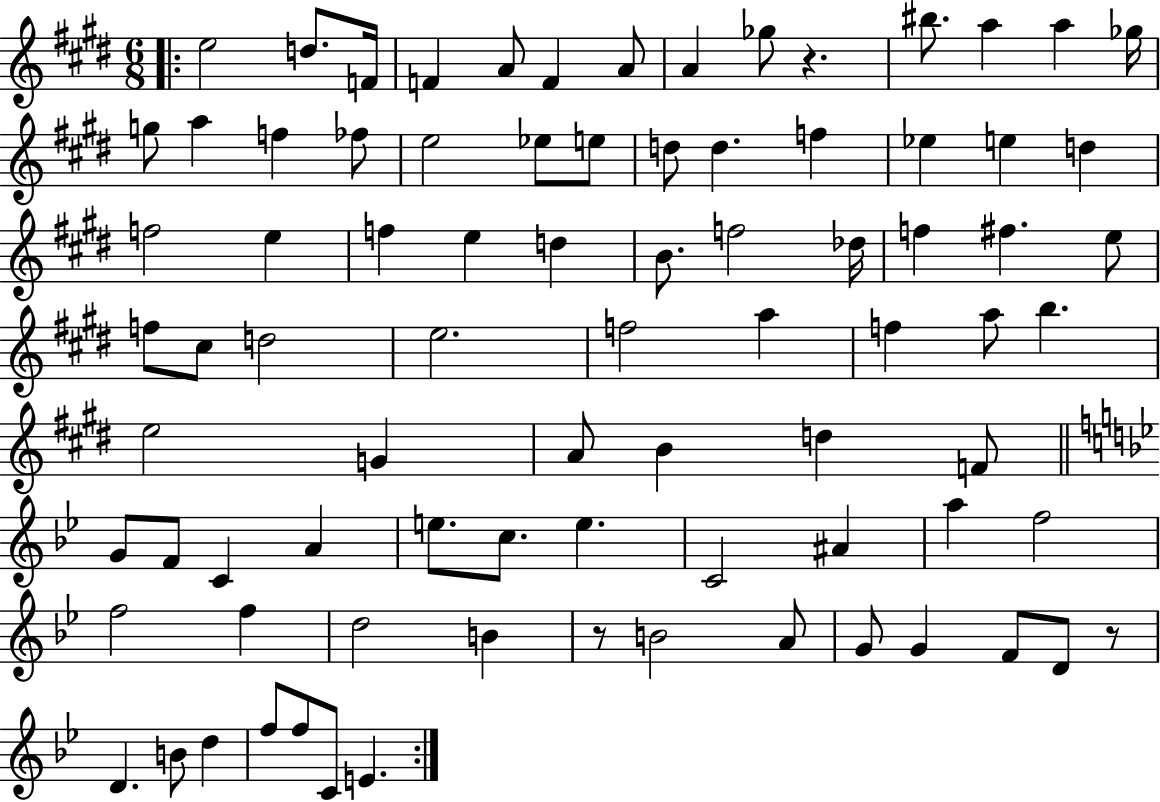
{
  \clef treble
  \numericTimeSignature
  \time 6/8
  \key e \major
  \repeat volta 2 { \bar ".|:" e''2 d''8. f'16 | f'4 a'8 f'4 a'8 | a'4 ges''8 r4. | bis''8. a''4 a''4 ges''16 | \break g''8 a''4 f''4 fes''8 | e''2 ees''8 e''8 | d''8 d''4. f''4 | ees''4 e''4 d''4 | \break f''2 e''4 | f''4 e''4 d''4 | b'8. f''2 des''16 | f''4 fis''4. e''8 | \break f''8 cis''8 d''2 | e''2. | f''2 a''4 | f''4 a''8 b''4. | \break e''2 g'4 | a'8 b'4 d''4 f'8 | \bar "||" \break \key g \minor g'8 f'8 c'4 a'4 | e''8. c''8. e''4. | c'2 ais'4 | a''4 f''2 | \break f''2 f''4 | d''2 b'4 | r8 b'2 a'8 | g'8 g'4 f'8 d'8 r8 | \break d'4. b'8 d''4 | f''8 f''8 c'8 e'4. | }
}